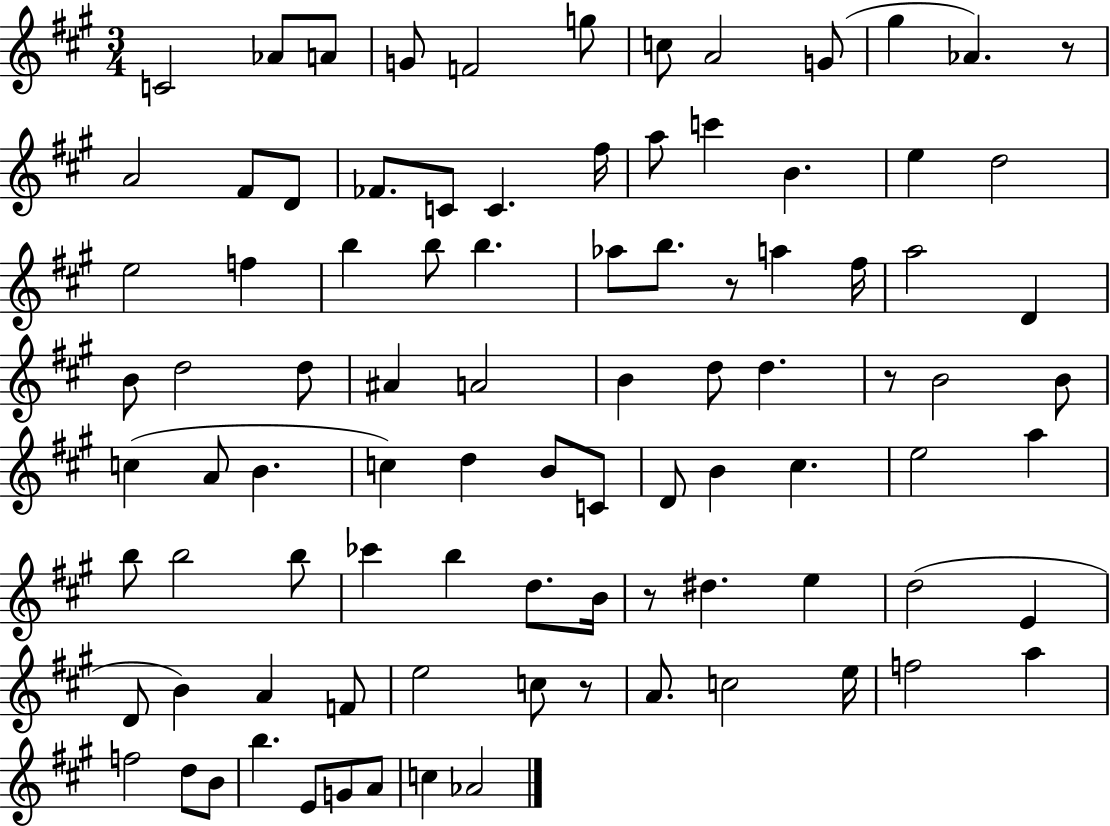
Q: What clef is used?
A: treble